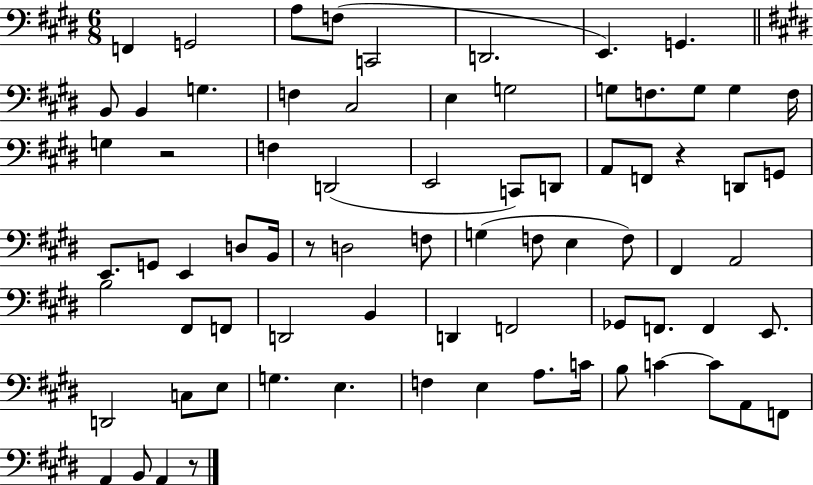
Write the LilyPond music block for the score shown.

{
  \clef bass
  \numericTimeSignature
  \time 6/8
  \key e \major
  f,4 g,2 | a8 f8( c,2 | d,2. | e,4.) g,4. | \break \bar "||" \break \key e \major b,8 b,4 g4. | f4 cis2 | e4 g2 | g8 f8. g8 g4 f16 | \break g4 r2 | f4 d,2( | e,2 c,8) d,8 | a,8 f,8 r4 d,8 g,8 | \break e,8. g,8 e,4 d8 b,16 | r8 d2 f8 | g4( f8 e4 f8) | fis,4 a,2 | \break b2 fis,8 f,8 | d,2 b,4 | d,4 f,2 | ges,8 f,8. f,4 e,8. | \break d,2 c8 e8 | g4. e4. | f4 e4 a8. c'16 | b8 c'4~ c'8 a,8 f,8 | \break a,4 b,8 a,4 r8 | \bar "|."
}